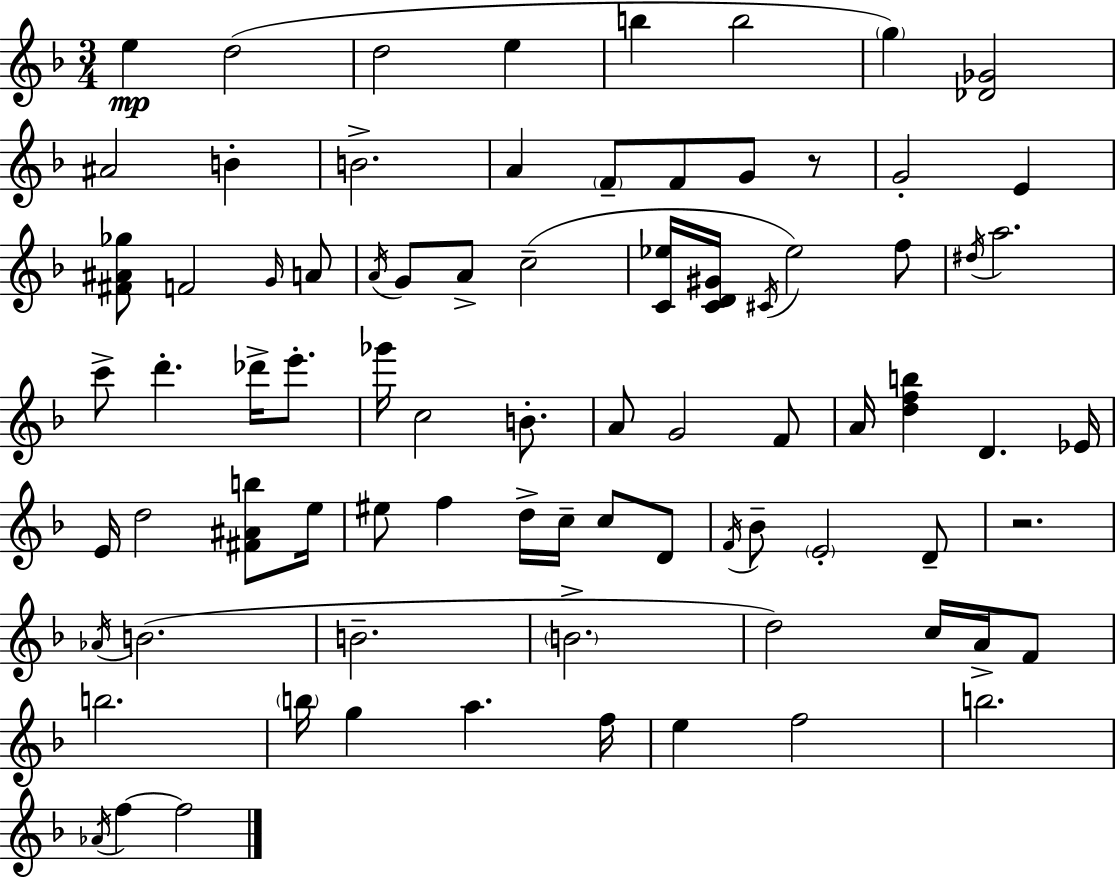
E5/q D5/h D5/h E5/q B5/q B5/h G5/q [Db4,Gb4]/h A#4/h B4/q B4/h. A4/q F4/e F4/e G4/e R/e G4/h E4/q [F#4,A#4,Gb5]/e F4/h {G4/s} A4/e {A4/s} G4/e A4/e C5/h [C4,Eb5]/s [C4,D4,G#4]/s {C#4/s} Eb5/h F5/e {D#5/s} A5/h. C6/e D6/q. Db6/s E6/e. Gb6/s C5/h B4/e. A4/e G4/h F4/e A4/s [D5,F5,B5]/q D4/q. Eb4/s E4/s D5/h [F#4,A#4,B5]/e E5/s E#5/e F5/q D5/s C5/s C5/e D4/e {F4/s} Bb4/e E4/h D4/e R/h. {Ab4/s} B4/h. B4/h. B4/h. D5/h C5/s A4/s F4/e B5/h. B5/s G5/q A5/q. F5/s E5/q F5/h B5/h. {Ab4/s} F5/q F5/h